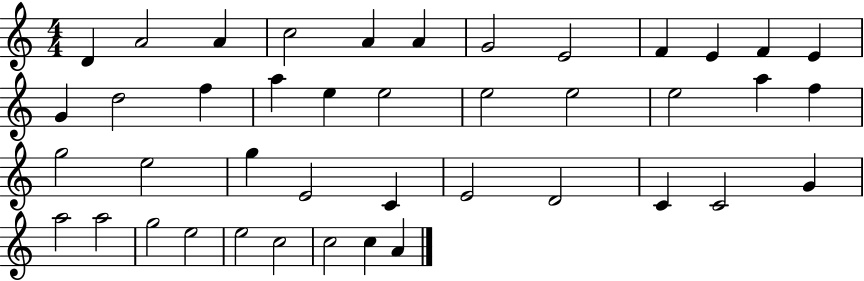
{
  \clef treble
  \numericTimeSignature
  \time 4/4
  \key c \major
  d'4 a'2 a'4 | c''2 a'4 a'4 | g'2 e'2 | f'4 e'4 f'4 e'4 | \break g'4 d''2 f''4 | a''4 e''4 e''2 | e''2 e''2 | e''2 a''4 f''4 | \break g''2 e''2 | g''4 e'2 c'4 | e'2 d'2 | c'4 c'2 g'4 | \break a''2 a''2 | g''2 e''2 | e''2 c''2 | c''2 c''4 a'4 | \break \bar "|."
}